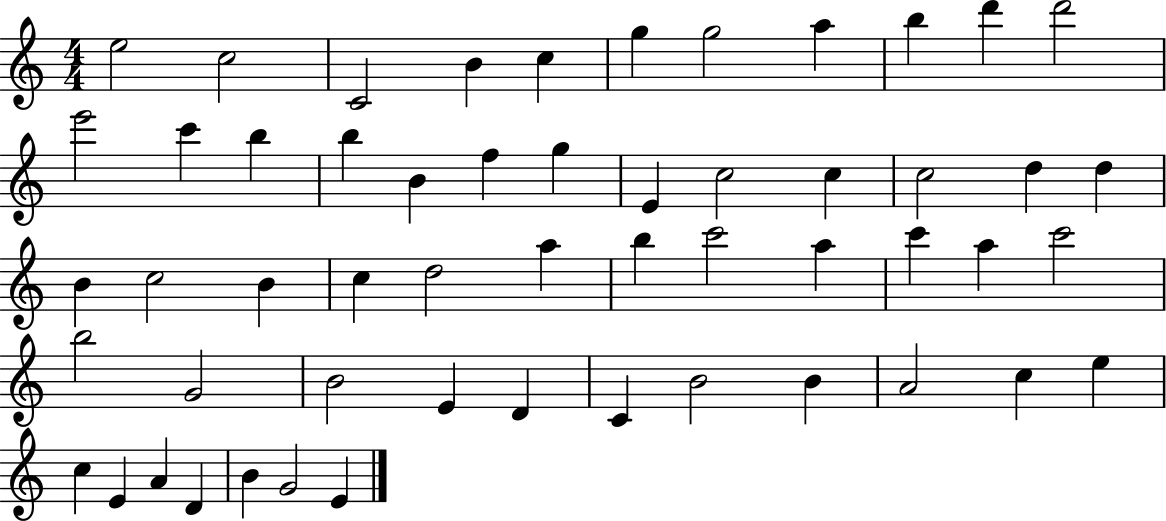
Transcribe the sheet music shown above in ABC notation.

X:1
T:
M:4/4
L:1/8
K:C
e4 c4 | C4 B2 c2 | g2 g4 a2 | b2 d'2 d'4 |
e'4 c'2 b2 | b2 B2 f2 g2 | E2 c4 c2 | c4 d2 d2 |
B2 c4 B2 | c2 d4 a2 | b2 c'4 a2 | c'2 a2 c'4 |
b4 G4 | B4 E2 D2 | C2 B4 B2 | A4 c2 e2 |
c2 E2 A2 D2 | B2 G4 E2 |]